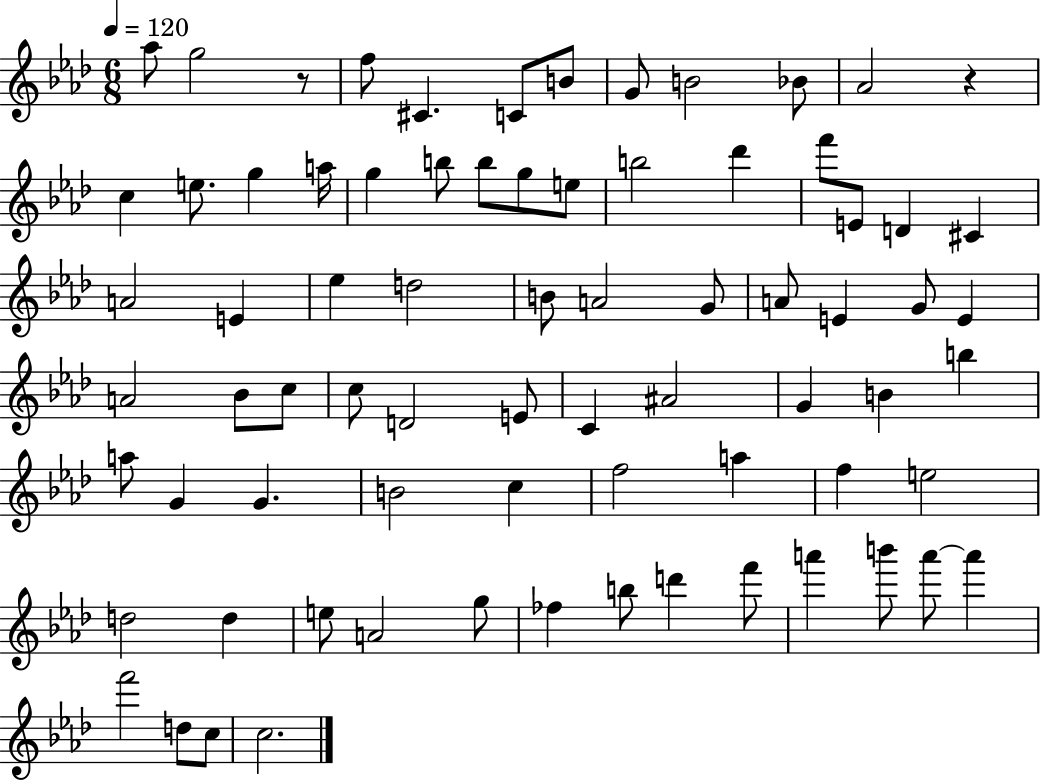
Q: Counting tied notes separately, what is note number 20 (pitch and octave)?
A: B5